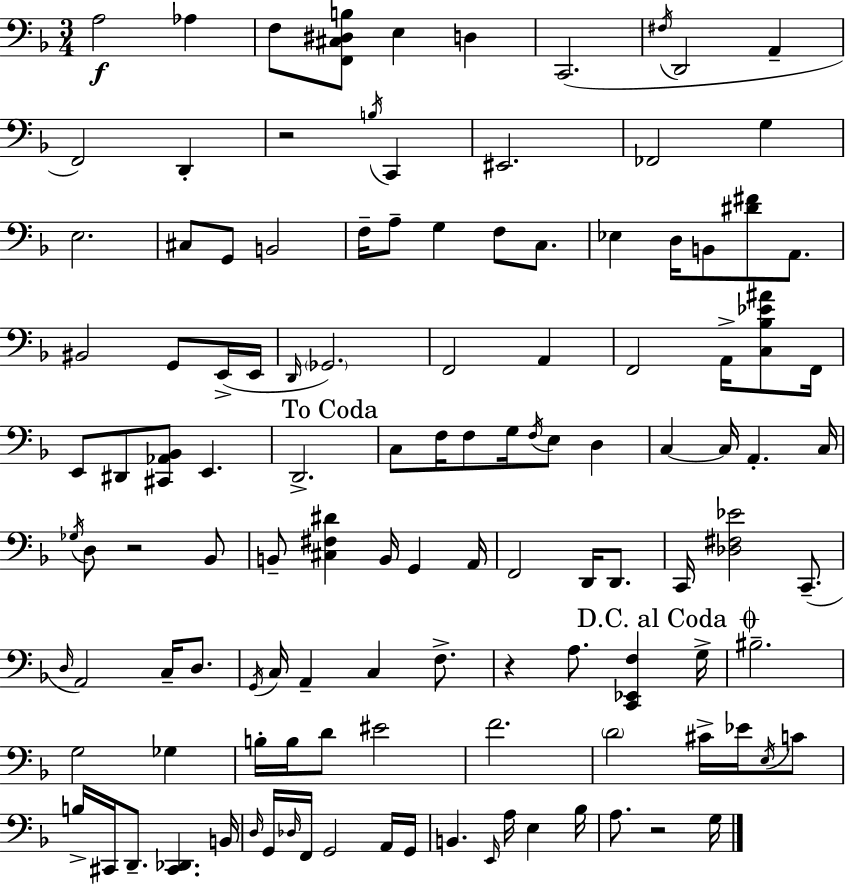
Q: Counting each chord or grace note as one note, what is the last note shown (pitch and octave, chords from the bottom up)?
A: G3